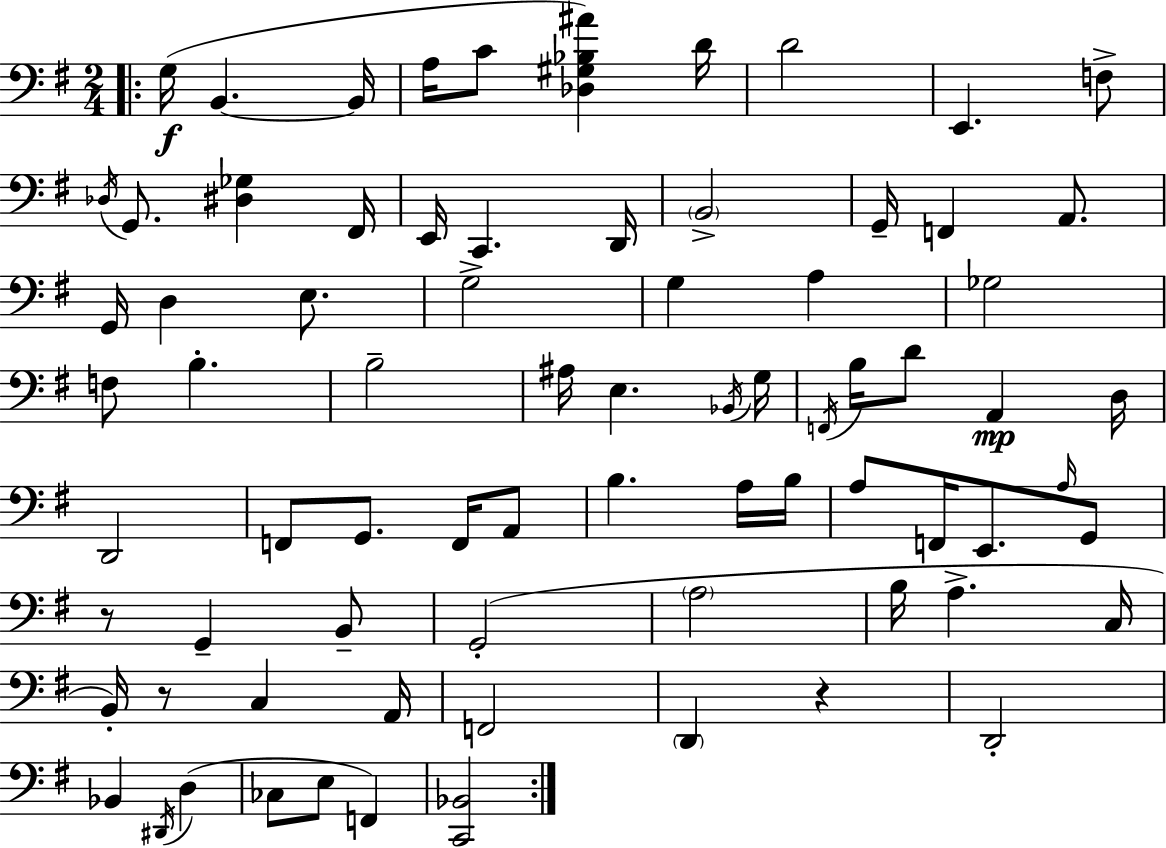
G3/s B2/q. B2/s A3/s C4/e [Db3,G#3,Bb3,A#4]/q D4/s D4/h E2/q. F3/e {Db3/s} G2/e. [D#3,Gb3]/q F#2/s E2/s C2/q. D2/s B2/h G2/s F2/q A2/e. G2/s D3/q E3/e. G3/h G3/q A3/q Gb3/h F3/e B3/q. B3/h A#3/s E3/q. {Bb2/s} G3/s {F2/s} B3/s D4/e A2/q D3/s D2/h F2/e G2/e. F2/s A2/e B3/q. A3/s B3/s A3/e F2/s E2/e. {A3/s} G2/e R/e G2/q B2/e G2/h A3/h B3/s A3/q. C3/s B2/s R/e C3/q A2/s F2/h D2/q R/q D2/h Bb2/q {D#2/s} D3/q Cb3/e E3/e F2/q [C2,Bb2]/h